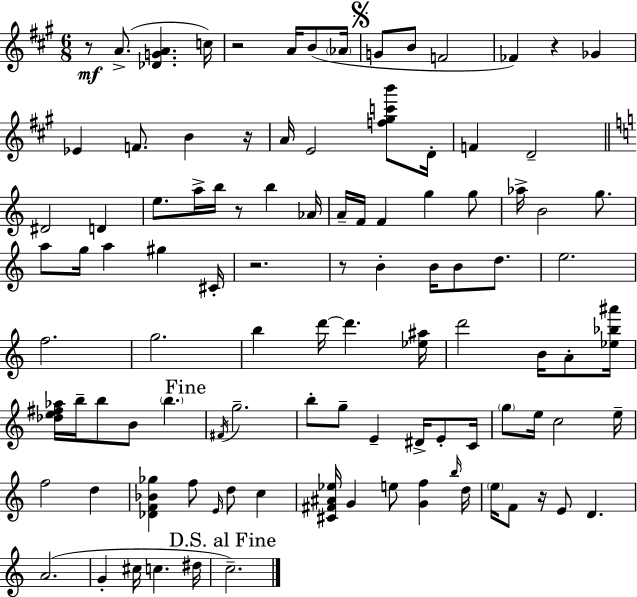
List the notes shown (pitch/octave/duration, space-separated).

R/e A4/e. [Db4,G4,A4]/q. C5/s R/h A4/s B4/e Ab4/s G4/e B4/e F4/h Fb4/q R/q Gb4/q Eb4/q F4/e. B4/q R/s A4/s E4/h [F5,G#5,C6,B6]/e D4/s F4/q D4/h D#4/h D4/q E5/e. A5/s B5/s R/e B5/q Ab4/s A4/s F4/s F4/q G5/q G5/e Ab5/s B4/h G5/e. A5/e G5/s A5/q G#5/q C#4/s R/h. R/e B4/q B4/s B4/e D5/e. E5/h. F5/h. G5/h. B5/q D6/s D6/q. [Eb5,A#5]/s D6/h B4/s A4/e [Eb5,Bb5,A#6]/s [Db5,E5,F#5,Ab5]/s B5/s B5/e B4/e B5/q. {F#4/s} G5/h. B5/e G5/e E4/q D#4/s E4/e C4/s G5/e E5/s C5/h E5/s F5/h D5/q [Db4,F4,Bb4,Gb5]/q F5/e {E4/s} D5/e C5/q [C#4,F#4,A#4,Eb5]/s G4/q E5/e [G4,F5]/q {B5/s} D5/s E5/s F4/e R/s E4/e D4/q. A4/h. G4/q C#5/s C5/q. D#5/s C5/h.